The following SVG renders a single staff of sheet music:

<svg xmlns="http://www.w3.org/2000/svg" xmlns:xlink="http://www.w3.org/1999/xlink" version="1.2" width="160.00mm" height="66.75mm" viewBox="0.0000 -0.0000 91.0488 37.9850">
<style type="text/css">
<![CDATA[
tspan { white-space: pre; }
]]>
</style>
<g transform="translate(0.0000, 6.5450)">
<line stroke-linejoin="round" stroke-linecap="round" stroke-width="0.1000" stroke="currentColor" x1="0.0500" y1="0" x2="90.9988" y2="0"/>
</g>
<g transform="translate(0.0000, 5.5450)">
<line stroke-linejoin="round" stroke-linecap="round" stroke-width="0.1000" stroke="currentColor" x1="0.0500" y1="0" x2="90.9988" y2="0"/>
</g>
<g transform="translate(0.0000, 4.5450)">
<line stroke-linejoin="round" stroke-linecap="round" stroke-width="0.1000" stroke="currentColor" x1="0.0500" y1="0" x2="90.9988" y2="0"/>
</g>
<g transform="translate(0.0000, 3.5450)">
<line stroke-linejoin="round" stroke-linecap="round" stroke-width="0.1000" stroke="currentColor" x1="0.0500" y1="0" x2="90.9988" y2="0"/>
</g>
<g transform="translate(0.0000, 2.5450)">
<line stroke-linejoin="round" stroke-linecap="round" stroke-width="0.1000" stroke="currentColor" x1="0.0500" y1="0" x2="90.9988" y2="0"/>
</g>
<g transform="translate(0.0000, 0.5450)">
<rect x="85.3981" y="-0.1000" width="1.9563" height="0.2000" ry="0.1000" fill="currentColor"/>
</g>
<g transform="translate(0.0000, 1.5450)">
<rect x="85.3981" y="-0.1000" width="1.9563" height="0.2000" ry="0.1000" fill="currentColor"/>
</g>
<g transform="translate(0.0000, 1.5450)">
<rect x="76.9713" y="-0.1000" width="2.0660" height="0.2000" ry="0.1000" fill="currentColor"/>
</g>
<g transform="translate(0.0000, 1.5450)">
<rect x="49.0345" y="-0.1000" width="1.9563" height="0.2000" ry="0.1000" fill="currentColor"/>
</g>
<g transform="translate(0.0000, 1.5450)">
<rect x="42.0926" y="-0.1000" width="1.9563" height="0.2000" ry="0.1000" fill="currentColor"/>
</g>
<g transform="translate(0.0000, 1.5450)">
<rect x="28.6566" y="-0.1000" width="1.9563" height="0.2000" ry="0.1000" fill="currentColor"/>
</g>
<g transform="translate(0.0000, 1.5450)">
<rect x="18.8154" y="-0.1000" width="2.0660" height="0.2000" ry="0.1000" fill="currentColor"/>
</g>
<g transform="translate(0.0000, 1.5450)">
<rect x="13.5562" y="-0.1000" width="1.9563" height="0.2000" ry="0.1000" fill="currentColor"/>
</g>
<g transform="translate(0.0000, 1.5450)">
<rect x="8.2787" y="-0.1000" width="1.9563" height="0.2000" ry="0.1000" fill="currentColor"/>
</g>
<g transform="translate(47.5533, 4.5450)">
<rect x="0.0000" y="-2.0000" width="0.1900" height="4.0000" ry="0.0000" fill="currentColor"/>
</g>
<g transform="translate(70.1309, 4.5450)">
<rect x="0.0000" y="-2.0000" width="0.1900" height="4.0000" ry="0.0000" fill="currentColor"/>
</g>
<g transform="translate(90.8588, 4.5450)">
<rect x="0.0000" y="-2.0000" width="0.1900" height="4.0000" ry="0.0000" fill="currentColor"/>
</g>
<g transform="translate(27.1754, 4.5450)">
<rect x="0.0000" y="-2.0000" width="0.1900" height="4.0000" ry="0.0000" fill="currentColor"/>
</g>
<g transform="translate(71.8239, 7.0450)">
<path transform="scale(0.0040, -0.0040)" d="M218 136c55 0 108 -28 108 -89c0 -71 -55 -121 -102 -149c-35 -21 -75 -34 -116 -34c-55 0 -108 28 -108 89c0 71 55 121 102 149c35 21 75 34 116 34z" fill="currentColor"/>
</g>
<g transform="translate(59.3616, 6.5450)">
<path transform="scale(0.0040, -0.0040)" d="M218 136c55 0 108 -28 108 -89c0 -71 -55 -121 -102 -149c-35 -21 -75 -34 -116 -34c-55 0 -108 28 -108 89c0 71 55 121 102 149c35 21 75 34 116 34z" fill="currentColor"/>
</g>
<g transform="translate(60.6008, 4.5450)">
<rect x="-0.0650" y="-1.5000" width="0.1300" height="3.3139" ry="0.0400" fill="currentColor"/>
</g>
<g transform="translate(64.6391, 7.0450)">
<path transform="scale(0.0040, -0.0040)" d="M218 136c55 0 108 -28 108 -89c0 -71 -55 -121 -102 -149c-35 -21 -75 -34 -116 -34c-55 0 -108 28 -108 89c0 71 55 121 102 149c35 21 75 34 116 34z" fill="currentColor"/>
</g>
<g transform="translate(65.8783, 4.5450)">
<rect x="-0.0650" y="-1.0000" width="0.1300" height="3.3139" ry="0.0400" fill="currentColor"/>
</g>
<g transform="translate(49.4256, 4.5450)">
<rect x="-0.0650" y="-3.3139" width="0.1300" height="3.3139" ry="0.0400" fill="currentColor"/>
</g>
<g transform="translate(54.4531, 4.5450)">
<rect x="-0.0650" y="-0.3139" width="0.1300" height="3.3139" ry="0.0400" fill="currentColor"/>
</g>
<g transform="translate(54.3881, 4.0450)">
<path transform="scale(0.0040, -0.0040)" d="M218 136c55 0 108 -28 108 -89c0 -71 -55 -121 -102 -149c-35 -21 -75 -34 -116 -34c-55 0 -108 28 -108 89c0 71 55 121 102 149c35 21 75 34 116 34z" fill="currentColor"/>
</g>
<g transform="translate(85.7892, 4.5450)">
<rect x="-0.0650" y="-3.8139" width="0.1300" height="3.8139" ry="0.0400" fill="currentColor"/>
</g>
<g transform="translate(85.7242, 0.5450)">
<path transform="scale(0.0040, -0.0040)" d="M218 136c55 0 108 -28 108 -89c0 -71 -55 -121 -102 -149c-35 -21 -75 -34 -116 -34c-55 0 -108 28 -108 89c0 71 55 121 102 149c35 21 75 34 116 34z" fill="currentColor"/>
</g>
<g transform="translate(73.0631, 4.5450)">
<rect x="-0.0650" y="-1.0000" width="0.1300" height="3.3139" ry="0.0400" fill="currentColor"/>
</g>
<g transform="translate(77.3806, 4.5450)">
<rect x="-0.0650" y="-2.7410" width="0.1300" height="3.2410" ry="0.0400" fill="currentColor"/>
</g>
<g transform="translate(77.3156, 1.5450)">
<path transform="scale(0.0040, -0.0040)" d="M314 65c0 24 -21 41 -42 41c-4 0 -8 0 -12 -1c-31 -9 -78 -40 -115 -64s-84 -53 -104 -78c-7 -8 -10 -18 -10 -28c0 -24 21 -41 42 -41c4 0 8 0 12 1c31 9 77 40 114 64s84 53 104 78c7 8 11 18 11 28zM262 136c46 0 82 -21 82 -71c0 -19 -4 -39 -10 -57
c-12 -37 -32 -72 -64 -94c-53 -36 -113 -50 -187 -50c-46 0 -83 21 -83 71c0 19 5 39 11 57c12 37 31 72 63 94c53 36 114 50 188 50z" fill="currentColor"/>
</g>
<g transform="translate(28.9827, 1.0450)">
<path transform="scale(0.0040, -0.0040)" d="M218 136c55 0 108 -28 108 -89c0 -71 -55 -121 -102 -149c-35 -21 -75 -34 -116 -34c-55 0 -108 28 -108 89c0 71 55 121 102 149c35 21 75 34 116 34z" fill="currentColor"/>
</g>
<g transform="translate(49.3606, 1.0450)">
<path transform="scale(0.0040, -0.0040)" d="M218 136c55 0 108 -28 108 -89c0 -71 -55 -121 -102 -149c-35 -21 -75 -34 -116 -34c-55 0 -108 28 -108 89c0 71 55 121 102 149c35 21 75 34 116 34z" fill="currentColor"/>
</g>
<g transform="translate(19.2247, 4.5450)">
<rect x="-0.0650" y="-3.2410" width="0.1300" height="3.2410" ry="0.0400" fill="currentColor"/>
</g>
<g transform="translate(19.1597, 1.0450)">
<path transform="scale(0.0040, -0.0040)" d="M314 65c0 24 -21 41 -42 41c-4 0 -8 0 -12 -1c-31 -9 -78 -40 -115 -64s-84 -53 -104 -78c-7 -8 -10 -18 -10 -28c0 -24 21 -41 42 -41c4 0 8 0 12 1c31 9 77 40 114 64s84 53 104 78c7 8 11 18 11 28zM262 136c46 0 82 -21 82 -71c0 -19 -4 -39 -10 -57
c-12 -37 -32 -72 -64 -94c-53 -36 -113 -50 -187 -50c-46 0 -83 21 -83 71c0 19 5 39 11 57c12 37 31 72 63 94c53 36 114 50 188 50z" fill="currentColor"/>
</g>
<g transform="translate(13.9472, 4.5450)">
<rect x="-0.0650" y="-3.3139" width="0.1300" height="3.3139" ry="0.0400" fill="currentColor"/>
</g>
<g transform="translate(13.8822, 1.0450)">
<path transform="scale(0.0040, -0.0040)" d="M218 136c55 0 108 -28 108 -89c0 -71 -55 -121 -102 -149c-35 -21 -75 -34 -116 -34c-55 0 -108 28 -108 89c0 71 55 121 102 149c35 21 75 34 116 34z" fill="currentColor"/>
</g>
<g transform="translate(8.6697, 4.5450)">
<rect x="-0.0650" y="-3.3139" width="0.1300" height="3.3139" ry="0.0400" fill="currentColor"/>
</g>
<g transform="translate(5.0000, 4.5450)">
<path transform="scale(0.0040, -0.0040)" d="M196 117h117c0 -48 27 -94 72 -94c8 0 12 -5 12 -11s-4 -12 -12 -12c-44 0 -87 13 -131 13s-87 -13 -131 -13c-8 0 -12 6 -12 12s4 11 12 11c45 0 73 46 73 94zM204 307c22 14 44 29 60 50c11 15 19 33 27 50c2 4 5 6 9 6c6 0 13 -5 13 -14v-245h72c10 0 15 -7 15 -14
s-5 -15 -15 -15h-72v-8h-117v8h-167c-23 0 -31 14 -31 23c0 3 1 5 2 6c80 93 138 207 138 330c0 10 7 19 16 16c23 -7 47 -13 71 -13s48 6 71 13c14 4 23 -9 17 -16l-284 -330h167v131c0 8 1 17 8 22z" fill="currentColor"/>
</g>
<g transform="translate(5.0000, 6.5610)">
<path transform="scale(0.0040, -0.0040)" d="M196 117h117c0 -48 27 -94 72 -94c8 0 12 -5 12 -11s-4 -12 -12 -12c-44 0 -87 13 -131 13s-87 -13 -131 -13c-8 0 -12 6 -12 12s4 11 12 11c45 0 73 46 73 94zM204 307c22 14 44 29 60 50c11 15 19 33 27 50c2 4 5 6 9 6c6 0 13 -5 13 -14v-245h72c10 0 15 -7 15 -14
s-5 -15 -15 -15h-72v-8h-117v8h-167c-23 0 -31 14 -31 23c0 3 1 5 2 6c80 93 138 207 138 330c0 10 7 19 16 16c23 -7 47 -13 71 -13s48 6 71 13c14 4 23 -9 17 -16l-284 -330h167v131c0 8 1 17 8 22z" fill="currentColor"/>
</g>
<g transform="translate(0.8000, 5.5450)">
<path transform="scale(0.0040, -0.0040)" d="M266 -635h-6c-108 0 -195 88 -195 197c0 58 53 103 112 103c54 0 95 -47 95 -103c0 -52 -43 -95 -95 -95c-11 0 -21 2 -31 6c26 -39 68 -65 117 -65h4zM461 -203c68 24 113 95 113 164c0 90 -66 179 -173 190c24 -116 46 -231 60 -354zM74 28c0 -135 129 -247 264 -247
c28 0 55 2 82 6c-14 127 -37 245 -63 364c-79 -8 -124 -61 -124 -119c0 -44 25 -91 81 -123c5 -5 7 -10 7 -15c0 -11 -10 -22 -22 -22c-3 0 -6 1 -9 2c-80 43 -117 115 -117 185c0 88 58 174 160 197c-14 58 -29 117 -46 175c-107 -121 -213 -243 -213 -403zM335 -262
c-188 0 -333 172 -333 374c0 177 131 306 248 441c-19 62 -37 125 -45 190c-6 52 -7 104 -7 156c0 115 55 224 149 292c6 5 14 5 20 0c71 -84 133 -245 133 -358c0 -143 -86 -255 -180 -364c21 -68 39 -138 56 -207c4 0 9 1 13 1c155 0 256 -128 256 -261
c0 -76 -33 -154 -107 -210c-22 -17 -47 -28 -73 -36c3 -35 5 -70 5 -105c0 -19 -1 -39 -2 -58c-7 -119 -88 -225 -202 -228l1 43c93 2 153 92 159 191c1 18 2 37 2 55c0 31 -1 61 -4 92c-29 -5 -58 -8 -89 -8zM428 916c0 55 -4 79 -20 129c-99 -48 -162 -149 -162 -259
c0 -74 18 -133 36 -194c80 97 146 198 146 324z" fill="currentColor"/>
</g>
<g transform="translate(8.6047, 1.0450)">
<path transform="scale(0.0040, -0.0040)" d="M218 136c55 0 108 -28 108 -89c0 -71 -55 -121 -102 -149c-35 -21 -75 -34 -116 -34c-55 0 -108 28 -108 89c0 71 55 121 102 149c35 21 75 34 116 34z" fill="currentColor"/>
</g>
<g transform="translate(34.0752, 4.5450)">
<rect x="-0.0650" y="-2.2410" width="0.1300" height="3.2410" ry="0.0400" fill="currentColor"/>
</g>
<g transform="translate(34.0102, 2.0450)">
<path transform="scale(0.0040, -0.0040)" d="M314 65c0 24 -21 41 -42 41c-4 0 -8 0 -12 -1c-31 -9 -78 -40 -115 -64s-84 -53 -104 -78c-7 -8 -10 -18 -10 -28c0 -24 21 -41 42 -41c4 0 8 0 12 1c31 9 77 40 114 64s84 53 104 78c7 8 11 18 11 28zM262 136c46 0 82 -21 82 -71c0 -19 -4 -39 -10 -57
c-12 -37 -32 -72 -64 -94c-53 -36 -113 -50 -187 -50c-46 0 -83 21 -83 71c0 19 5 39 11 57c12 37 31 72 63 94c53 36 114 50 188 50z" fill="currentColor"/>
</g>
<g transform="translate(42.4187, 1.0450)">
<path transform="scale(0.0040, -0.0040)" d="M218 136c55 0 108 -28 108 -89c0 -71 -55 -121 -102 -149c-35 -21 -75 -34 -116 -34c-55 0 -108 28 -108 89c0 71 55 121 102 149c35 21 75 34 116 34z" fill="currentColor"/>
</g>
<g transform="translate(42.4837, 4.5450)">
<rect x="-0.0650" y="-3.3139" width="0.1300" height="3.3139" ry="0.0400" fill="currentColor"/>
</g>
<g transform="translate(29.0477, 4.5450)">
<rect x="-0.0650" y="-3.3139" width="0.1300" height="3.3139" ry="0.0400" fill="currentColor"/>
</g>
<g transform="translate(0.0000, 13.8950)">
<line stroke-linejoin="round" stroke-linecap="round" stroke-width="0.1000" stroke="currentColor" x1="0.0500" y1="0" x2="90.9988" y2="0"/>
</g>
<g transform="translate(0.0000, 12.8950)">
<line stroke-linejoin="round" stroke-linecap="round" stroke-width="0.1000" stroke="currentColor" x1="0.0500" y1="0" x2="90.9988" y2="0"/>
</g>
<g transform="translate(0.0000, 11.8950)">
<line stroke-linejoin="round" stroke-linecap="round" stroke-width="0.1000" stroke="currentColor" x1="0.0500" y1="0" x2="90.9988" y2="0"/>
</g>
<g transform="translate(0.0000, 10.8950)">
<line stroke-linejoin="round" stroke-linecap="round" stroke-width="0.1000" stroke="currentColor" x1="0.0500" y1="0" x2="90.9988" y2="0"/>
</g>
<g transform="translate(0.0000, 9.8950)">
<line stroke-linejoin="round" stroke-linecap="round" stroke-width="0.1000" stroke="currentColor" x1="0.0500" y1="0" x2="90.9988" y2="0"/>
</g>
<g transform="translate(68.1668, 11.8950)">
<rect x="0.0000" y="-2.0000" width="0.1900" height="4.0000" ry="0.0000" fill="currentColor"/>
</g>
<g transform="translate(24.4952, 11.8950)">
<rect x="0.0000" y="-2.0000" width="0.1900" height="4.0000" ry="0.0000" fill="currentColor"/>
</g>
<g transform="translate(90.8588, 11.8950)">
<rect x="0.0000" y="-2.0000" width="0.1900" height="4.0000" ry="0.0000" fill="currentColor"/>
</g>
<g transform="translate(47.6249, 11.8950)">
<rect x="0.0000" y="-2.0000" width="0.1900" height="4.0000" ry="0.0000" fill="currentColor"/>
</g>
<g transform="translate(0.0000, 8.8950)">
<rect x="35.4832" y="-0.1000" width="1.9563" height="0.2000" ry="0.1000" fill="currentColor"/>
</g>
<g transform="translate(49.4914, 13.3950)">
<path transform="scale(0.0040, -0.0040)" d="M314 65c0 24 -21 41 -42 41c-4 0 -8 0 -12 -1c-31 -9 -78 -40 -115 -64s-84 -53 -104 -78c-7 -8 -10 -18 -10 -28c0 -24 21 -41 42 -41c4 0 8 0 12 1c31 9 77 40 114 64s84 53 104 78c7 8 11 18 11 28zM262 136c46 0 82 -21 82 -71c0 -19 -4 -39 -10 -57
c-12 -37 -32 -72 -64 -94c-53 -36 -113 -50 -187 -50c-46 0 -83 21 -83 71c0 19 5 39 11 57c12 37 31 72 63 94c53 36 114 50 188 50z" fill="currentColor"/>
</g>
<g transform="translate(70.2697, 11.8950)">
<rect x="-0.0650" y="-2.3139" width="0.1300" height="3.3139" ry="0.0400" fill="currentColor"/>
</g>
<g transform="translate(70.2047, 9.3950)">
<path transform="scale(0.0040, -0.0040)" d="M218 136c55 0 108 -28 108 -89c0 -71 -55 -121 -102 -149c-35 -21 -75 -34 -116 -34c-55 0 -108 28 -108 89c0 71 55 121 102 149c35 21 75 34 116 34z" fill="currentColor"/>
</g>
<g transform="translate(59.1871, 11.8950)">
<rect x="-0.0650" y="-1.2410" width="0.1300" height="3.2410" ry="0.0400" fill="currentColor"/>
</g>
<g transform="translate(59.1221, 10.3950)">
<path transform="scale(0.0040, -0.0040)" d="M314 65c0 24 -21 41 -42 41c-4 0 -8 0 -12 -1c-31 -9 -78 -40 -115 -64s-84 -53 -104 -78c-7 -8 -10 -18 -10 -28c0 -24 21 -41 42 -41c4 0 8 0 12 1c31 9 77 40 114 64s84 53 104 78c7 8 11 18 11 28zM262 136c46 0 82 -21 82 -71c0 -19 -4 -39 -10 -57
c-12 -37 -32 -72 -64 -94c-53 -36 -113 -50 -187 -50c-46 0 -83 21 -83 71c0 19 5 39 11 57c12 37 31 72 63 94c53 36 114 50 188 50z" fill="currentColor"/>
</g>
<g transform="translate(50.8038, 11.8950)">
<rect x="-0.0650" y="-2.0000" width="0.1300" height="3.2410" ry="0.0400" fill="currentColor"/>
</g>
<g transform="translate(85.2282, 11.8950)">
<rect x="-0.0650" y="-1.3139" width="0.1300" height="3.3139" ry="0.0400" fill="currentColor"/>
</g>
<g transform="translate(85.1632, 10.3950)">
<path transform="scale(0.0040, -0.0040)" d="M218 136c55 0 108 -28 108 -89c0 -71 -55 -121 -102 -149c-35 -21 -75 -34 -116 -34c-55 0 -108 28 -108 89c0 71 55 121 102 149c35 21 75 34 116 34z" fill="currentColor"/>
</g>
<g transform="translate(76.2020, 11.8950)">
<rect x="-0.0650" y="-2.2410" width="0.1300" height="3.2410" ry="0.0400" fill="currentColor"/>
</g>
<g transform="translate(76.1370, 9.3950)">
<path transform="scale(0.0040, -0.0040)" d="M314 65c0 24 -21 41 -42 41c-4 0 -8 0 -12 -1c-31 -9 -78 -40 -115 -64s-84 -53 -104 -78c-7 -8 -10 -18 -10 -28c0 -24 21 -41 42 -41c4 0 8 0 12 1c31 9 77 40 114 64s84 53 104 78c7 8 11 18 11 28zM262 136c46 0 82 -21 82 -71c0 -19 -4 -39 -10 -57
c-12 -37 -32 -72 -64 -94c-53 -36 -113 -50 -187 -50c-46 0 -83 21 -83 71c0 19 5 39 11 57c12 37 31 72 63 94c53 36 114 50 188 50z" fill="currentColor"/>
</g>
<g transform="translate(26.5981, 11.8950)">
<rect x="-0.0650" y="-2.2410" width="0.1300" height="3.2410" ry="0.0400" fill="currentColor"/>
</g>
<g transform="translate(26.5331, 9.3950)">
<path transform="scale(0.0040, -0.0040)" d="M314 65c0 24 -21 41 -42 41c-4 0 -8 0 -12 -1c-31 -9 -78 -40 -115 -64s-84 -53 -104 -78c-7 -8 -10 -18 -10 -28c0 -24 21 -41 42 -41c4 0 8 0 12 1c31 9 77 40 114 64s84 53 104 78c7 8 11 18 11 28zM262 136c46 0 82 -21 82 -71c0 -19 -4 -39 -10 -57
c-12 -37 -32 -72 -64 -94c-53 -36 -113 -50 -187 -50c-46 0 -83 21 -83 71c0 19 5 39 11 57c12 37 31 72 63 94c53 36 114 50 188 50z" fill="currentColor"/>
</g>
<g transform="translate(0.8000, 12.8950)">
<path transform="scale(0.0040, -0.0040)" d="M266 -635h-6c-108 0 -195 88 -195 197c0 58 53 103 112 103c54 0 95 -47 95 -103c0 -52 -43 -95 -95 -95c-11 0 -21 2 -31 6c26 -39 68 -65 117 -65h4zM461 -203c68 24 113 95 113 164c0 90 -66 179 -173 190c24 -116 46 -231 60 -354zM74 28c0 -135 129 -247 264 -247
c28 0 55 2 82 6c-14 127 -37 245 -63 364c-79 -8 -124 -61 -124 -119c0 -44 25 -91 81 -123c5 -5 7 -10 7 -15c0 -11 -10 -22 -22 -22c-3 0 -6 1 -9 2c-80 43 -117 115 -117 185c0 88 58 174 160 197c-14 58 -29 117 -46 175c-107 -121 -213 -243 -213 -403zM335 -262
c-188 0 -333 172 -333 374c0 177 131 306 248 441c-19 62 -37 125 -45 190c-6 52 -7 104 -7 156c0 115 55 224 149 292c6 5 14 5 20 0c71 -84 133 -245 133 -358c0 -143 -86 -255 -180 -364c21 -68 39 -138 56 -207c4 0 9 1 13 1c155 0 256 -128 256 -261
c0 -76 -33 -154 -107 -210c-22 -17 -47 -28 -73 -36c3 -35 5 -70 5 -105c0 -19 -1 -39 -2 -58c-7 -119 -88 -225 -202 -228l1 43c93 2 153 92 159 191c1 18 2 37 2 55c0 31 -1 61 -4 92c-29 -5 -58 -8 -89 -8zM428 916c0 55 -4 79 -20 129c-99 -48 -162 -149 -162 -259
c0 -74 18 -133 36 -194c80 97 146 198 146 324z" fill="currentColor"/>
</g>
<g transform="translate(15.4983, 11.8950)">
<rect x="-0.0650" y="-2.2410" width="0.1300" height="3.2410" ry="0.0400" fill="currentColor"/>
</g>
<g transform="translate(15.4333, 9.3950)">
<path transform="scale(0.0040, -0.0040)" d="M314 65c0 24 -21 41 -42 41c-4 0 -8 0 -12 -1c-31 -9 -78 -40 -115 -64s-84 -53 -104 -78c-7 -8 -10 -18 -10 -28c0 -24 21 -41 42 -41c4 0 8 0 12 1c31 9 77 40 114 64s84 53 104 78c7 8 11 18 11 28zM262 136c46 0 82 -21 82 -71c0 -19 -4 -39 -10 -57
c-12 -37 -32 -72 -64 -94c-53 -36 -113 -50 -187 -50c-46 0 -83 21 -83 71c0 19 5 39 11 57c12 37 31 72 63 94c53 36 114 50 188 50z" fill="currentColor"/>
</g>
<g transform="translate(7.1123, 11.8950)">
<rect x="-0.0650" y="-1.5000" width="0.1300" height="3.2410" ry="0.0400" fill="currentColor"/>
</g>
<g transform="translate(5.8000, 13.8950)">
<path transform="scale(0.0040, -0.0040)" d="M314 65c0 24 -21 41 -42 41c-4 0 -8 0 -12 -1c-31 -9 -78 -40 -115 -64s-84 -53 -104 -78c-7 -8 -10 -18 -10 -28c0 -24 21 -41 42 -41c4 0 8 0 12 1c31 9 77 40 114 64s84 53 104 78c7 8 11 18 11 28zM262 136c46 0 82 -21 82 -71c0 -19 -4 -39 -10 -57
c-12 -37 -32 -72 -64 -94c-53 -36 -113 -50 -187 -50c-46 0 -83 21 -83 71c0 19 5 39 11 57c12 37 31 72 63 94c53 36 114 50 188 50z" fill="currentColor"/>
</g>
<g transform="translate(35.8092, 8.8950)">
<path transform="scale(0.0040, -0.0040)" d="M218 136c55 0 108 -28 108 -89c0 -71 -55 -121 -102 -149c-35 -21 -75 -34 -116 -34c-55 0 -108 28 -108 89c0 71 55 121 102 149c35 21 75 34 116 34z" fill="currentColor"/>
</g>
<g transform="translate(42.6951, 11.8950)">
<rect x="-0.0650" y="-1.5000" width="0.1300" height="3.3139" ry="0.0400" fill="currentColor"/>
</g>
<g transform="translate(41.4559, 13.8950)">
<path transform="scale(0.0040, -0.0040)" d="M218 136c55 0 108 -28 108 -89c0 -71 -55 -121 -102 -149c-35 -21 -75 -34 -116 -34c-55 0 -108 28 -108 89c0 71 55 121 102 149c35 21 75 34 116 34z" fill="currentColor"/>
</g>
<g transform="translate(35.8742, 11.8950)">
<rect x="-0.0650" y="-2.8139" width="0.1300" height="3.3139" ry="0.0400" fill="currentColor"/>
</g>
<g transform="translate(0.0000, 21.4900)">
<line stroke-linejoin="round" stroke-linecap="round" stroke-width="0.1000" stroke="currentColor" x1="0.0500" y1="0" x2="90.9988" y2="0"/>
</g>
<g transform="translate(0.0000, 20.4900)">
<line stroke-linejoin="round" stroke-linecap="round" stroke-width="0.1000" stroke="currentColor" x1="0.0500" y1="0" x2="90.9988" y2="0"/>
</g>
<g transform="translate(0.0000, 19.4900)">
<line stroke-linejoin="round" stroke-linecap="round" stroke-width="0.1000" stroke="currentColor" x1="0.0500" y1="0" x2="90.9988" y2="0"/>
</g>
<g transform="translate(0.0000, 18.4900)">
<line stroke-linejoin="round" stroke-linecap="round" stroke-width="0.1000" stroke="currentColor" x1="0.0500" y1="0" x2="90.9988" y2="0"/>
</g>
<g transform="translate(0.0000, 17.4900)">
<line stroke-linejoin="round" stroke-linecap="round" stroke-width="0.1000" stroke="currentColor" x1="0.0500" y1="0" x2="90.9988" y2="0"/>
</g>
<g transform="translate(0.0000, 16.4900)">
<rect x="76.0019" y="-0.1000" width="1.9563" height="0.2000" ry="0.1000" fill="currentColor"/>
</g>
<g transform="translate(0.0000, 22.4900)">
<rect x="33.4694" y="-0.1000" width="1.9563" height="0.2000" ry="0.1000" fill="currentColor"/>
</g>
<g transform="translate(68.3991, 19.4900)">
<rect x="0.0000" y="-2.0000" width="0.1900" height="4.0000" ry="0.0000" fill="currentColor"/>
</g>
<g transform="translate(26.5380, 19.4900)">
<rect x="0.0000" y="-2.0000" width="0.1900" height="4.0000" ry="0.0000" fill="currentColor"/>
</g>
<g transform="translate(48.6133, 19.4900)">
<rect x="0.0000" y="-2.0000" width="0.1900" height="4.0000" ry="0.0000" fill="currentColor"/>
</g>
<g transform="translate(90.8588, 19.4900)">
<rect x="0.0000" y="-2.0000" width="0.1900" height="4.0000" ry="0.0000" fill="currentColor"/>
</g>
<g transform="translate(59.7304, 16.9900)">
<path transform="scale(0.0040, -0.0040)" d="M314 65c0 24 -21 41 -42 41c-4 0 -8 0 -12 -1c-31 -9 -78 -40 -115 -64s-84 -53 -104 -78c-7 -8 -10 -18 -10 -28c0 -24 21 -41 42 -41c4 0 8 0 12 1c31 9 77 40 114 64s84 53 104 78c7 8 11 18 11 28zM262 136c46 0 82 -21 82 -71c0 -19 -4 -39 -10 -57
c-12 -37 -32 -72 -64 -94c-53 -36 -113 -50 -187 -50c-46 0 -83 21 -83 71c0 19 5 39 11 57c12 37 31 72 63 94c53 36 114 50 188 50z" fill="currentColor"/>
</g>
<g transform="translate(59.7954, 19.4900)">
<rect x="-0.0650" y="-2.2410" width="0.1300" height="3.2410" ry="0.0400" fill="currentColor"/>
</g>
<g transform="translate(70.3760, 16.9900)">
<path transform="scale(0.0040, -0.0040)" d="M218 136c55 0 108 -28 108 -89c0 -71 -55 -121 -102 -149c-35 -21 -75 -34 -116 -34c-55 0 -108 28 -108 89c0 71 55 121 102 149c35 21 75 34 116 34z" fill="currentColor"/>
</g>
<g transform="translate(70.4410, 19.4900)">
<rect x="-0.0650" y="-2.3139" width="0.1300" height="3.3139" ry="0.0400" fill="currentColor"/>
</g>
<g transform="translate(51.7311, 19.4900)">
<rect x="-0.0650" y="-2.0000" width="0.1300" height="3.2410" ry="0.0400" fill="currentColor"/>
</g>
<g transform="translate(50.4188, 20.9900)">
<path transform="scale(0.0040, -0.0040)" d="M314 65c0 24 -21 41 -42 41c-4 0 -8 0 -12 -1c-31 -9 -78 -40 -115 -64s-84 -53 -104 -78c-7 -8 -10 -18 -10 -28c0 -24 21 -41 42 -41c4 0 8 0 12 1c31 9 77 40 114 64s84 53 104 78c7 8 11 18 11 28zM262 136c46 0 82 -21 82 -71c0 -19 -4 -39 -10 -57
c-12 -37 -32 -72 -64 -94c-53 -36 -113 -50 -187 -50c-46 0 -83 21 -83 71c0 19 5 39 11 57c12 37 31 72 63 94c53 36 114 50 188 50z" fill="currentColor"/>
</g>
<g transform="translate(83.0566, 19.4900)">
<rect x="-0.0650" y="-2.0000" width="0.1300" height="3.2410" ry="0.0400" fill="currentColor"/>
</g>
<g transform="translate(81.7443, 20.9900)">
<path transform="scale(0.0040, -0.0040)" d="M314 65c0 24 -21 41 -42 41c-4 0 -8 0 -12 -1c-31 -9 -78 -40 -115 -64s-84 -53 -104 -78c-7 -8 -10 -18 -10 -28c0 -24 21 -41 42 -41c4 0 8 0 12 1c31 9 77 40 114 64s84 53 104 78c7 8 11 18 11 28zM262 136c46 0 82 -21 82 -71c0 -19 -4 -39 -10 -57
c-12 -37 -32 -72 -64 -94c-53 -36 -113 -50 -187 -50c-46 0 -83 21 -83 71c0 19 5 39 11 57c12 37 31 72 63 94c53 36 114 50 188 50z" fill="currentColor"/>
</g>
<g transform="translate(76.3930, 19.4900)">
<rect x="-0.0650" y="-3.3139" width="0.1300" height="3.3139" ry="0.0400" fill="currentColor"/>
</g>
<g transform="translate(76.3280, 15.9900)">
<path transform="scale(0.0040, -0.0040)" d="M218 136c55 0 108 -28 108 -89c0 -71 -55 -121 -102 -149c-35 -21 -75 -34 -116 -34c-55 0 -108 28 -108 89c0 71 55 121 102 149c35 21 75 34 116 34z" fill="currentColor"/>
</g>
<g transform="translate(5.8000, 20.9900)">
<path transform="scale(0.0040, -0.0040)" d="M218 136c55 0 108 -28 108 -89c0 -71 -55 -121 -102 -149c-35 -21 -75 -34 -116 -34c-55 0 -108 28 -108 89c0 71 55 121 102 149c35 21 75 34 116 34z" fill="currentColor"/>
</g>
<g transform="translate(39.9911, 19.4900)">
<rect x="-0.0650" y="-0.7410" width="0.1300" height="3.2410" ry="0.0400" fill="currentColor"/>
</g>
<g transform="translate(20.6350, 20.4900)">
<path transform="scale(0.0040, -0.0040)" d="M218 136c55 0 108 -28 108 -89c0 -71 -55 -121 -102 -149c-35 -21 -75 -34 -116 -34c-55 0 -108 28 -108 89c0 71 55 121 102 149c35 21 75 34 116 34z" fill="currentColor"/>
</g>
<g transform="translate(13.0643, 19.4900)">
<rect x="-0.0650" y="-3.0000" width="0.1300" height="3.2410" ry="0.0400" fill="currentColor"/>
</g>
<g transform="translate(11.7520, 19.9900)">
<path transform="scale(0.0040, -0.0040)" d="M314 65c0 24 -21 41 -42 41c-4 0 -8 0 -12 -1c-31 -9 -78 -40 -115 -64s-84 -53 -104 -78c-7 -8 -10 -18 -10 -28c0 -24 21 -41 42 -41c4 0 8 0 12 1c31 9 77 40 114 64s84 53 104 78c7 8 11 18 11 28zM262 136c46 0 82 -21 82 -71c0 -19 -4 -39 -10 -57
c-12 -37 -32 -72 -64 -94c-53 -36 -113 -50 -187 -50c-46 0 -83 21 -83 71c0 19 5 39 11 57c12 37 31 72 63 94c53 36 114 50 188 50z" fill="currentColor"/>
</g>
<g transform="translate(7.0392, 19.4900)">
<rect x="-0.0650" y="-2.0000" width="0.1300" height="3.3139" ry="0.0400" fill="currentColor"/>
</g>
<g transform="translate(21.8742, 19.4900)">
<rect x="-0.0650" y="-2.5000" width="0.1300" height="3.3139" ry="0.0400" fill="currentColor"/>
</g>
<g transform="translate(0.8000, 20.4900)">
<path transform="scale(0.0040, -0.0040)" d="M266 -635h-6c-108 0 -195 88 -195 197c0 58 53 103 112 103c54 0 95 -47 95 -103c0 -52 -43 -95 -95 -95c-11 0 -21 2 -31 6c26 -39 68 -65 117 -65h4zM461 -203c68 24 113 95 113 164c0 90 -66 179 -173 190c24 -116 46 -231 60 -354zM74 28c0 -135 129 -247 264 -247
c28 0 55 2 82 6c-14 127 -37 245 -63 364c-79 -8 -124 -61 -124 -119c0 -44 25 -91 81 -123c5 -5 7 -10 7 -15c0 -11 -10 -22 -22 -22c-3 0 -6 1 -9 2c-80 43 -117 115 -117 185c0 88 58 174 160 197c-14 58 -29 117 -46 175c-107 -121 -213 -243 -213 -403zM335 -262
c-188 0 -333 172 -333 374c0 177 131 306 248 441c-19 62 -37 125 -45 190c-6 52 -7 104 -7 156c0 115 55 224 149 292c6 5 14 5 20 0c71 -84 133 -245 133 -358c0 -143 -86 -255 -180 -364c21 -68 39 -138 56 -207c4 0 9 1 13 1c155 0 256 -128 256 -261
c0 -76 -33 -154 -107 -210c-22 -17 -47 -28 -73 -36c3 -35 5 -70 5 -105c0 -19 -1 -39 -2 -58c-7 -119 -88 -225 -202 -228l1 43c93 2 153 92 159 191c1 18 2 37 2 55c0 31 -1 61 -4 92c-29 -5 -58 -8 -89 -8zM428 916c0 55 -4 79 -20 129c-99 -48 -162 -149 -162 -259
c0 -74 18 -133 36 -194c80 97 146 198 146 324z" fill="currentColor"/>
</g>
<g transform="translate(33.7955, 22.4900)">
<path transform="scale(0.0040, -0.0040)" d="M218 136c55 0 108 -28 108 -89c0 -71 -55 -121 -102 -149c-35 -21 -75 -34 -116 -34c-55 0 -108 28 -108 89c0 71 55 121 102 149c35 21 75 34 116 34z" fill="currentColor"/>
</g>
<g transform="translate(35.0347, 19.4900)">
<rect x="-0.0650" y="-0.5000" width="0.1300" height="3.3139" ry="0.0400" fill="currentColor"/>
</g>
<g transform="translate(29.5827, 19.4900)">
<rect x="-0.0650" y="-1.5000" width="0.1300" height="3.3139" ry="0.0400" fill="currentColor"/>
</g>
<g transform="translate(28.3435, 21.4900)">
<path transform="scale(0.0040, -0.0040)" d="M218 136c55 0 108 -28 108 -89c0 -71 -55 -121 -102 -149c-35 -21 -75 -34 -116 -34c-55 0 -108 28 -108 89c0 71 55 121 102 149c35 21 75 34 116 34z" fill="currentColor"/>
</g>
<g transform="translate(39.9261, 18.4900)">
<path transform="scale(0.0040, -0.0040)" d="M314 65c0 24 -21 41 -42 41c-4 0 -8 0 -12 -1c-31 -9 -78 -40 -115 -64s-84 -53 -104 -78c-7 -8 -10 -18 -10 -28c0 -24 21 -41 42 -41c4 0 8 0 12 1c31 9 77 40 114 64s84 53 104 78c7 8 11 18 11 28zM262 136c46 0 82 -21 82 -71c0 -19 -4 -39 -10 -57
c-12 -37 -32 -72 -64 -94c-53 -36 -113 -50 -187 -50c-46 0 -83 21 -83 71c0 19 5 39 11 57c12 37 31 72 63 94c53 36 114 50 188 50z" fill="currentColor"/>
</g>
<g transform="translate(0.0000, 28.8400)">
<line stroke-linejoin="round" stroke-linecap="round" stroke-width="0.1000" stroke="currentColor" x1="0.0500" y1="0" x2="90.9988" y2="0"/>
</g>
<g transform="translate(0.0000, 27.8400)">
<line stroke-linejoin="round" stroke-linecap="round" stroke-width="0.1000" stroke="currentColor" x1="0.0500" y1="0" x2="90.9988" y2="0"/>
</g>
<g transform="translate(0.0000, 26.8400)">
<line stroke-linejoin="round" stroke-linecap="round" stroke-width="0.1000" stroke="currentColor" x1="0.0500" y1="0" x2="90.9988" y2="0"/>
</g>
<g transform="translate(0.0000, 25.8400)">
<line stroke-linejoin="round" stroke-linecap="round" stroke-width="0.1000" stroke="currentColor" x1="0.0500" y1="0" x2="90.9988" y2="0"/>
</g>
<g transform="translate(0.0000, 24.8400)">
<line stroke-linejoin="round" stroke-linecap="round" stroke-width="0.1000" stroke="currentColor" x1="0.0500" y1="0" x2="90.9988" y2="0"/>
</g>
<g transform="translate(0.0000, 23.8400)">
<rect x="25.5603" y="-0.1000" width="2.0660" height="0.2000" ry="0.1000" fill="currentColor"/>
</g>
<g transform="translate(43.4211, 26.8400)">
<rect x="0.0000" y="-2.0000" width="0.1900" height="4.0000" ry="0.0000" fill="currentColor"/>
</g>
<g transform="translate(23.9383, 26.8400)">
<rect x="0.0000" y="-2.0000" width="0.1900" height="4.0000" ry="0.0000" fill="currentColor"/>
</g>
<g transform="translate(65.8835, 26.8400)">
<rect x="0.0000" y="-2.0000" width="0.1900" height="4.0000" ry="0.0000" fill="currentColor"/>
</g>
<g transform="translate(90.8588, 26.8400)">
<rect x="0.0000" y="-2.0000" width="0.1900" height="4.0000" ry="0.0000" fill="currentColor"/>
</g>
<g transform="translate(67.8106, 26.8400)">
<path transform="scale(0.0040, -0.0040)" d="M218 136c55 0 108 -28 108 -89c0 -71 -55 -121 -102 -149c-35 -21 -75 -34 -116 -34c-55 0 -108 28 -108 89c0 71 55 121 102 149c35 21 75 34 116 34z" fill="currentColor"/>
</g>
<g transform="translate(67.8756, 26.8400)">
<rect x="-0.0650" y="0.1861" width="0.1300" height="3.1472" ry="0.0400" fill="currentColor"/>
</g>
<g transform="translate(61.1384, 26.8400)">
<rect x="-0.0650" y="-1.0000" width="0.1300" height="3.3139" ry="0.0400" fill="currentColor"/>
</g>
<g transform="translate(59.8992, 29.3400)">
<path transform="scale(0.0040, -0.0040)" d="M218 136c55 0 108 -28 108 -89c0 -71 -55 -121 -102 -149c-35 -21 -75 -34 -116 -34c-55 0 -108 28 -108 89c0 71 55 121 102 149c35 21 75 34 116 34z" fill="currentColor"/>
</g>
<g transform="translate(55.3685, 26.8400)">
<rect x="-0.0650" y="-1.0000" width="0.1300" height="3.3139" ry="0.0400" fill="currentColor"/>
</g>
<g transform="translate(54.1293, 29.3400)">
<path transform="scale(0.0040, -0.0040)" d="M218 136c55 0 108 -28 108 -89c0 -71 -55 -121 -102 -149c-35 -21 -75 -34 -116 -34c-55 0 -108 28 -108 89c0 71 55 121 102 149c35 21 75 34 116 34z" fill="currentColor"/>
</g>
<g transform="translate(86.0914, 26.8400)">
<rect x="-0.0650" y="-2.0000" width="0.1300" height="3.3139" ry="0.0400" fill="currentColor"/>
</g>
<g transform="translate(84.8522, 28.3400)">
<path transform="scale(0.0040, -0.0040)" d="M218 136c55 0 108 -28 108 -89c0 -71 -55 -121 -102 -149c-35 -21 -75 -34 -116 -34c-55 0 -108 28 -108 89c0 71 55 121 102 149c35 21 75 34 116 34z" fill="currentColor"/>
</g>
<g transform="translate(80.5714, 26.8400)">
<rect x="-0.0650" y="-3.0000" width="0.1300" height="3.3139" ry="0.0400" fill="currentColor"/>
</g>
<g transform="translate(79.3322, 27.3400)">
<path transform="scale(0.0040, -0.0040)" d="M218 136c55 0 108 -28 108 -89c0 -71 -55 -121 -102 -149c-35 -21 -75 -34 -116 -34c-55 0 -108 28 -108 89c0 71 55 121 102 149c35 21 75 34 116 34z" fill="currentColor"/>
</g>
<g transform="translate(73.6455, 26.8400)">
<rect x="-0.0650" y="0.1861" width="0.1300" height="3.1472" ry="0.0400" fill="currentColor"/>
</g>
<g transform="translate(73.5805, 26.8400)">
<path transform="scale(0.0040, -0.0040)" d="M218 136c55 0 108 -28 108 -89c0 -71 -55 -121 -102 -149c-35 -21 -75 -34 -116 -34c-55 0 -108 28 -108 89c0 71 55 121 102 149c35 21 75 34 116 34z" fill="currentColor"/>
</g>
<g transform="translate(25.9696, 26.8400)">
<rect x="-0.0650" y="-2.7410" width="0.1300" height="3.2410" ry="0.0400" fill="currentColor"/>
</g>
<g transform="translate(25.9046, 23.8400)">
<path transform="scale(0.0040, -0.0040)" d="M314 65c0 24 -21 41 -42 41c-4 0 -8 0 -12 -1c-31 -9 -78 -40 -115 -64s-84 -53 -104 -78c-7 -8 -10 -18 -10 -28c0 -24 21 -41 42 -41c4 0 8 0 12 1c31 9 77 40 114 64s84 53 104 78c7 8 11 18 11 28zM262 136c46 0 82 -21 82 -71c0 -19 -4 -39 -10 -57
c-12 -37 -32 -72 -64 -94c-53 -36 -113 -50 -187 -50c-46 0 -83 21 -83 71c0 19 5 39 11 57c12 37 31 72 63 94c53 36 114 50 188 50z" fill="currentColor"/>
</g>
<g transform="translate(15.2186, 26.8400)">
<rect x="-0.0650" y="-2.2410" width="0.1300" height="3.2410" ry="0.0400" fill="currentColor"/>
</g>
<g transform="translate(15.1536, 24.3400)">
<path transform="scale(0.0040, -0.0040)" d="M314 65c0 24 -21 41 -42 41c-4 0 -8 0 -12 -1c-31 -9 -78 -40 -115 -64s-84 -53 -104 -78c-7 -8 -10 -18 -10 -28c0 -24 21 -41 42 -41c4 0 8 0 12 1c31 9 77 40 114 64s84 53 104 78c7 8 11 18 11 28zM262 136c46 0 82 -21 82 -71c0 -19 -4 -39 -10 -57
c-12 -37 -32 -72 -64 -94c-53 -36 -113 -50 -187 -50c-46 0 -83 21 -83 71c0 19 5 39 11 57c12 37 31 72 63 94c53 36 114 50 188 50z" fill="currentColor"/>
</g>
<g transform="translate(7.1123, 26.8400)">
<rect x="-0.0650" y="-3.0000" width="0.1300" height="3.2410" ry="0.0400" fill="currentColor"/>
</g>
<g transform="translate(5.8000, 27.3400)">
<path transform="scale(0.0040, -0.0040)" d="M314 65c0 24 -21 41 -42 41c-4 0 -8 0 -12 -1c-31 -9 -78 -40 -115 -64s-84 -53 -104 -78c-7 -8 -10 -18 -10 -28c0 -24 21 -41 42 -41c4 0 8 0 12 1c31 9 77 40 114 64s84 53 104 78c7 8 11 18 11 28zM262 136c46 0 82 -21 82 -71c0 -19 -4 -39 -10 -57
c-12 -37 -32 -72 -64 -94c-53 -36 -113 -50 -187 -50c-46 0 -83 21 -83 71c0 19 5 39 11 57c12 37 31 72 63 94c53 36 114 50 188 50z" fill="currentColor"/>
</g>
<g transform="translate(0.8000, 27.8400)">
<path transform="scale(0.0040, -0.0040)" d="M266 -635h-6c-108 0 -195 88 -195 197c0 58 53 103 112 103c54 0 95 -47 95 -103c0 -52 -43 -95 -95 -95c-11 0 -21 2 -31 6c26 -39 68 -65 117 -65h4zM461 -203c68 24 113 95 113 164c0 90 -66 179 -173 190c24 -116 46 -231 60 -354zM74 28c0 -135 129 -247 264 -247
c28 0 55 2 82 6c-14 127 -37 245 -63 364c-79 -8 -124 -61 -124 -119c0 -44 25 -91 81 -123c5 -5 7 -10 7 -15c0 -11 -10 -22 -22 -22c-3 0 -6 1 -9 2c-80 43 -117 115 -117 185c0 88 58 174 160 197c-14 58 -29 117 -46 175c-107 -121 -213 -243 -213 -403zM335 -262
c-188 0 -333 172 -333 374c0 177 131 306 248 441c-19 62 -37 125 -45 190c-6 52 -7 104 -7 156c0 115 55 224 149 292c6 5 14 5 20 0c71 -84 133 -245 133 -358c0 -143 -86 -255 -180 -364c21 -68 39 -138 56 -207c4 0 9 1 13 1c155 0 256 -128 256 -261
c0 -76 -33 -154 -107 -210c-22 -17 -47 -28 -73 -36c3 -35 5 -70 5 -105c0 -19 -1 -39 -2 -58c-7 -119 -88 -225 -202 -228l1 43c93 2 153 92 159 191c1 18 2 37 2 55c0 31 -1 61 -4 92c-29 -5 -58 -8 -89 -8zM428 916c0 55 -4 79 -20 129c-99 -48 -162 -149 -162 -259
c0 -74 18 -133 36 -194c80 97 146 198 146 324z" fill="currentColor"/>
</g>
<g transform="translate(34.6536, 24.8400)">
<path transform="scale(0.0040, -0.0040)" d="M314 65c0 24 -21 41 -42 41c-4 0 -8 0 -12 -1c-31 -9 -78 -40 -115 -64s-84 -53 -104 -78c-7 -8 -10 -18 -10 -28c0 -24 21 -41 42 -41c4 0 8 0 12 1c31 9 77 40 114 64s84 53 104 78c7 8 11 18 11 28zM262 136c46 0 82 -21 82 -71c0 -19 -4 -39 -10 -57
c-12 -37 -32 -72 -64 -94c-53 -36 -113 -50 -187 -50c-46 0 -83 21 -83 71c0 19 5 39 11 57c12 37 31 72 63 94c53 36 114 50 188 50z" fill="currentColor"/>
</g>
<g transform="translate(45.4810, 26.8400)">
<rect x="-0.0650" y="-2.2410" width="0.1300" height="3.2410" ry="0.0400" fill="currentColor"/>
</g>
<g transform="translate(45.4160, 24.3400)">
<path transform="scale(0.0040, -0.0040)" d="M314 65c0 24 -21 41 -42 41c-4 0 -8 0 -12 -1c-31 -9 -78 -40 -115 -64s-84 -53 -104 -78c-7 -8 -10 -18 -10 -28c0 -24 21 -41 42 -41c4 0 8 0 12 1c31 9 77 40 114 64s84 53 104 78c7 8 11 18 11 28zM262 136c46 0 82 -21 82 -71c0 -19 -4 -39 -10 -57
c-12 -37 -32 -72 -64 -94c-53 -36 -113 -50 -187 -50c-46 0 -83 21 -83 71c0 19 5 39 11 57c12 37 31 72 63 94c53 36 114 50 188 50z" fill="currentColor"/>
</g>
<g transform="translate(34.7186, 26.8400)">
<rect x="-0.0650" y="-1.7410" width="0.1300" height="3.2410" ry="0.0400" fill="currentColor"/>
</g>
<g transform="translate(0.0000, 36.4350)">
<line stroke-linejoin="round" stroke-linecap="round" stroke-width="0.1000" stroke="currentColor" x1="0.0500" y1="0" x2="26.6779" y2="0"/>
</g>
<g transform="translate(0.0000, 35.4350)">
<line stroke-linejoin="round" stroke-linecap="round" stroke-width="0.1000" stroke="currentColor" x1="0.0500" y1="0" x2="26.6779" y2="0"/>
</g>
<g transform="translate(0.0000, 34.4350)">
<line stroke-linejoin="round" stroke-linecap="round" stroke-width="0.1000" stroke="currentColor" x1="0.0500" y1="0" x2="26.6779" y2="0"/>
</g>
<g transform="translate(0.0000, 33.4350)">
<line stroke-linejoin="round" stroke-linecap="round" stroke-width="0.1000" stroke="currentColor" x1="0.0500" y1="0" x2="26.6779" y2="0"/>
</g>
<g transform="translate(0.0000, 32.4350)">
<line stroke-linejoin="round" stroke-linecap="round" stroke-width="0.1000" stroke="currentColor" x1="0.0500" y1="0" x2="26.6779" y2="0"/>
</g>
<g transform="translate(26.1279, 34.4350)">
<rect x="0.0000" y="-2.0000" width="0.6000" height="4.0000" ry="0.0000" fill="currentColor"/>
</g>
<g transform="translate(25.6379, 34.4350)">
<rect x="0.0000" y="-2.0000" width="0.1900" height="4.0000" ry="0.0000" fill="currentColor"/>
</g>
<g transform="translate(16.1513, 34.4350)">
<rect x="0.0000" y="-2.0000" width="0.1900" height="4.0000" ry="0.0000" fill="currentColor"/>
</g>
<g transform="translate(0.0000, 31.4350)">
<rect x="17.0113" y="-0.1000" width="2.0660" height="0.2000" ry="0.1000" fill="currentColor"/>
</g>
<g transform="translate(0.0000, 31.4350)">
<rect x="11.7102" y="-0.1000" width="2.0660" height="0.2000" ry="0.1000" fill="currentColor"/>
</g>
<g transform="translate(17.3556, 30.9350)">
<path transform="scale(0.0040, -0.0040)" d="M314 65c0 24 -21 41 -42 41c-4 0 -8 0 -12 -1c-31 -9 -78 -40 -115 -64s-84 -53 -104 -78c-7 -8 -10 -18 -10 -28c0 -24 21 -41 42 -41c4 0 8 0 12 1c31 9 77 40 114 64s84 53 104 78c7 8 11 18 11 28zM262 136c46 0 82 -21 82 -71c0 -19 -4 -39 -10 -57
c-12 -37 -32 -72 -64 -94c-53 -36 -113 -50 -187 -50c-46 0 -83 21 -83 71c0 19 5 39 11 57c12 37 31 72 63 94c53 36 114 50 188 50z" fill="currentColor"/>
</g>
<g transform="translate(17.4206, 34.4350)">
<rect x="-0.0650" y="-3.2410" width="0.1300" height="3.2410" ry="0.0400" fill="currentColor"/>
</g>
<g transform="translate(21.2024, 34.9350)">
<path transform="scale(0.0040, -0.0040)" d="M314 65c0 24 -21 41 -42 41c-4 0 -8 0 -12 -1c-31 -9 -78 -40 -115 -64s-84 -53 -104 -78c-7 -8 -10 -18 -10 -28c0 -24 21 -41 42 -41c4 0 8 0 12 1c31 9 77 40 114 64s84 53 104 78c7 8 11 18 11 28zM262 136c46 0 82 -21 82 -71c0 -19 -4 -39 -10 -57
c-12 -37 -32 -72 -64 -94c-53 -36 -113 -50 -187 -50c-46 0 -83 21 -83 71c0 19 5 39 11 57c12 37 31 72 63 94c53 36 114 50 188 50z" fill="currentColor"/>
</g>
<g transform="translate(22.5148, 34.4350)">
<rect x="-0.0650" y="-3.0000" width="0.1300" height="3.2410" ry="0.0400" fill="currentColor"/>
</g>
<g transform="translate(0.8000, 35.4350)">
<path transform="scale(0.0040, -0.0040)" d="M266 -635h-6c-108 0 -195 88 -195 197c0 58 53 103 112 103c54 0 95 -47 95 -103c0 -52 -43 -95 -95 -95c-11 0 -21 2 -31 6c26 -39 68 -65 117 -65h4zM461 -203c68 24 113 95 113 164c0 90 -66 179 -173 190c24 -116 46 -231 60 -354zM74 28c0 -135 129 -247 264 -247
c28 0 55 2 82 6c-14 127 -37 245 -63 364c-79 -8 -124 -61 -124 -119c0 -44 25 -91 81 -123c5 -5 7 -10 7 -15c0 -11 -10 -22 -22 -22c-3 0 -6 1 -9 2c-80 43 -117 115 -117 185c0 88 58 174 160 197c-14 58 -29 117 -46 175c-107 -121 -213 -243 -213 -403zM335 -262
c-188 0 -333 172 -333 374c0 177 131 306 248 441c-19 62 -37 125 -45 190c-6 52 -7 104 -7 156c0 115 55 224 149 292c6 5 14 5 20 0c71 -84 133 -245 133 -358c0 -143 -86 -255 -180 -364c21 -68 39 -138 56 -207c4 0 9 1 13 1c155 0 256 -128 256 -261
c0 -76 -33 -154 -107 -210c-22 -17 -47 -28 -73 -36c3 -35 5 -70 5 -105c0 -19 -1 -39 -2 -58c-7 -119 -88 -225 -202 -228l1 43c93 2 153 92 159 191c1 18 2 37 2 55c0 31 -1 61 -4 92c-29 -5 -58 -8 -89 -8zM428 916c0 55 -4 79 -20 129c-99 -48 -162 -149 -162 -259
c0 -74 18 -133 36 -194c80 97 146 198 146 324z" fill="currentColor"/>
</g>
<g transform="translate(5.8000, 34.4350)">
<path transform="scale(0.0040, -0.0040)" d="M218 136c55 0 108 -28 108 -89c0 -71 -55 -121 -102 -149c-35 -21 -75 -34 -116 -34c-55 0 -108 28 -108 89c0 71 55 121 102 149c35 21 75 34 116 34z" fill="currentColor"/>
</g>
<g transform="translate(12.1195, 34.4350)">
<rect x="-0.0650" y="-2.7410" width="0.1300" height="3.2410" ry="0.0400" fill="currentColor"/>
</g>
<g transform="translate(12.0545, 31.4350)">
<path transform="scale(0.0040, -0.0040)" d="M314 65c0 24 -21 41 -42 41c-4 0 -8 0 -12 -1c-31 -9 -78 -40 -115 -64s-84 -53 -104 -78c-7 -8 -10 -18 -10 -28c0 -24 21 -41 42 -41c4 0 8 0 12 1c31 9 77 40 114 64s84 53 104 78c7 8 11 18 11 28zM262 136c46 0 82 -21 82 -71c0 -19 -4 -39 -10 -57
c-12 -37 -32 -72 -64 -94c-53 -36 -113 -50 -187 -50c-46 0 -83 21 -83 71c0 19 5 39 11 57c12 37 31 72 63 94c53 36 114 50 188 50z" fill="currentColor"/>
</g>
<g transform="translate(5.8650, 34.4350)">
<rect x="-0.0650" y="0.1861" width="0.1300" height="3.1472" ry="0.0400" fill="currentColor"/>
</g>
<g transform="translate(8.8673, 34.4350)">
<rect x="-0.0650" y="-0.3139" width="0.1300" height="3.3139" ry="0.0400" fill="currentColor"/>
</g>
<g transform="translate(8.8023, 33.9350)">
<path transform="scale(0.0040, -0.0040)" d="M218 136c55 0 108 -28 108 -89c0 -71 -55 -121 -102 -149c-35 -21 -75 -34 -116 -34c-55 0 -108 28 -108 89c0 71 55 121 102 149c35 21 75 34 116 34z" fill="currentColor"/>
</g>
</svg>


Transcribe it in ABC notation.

X:1
T:
M:4/4
L:1/8
K:C
b2 b2 b4 | b2 g4 b2 | b2 c2 E2 D2 | D2 a4 c'2 |
E4 g4 | g4 a2 E2 | F4 e4 | g2 g4 e2 |
F2 A4 G2 | E2 C2 d4 | F4 g4 | g2 b2 F4 |
A4 g4 | a4 f4 | g4 D2 D2 | B2 B2 A2 F2 |
B2 c2 a4 | b4 A4 |]